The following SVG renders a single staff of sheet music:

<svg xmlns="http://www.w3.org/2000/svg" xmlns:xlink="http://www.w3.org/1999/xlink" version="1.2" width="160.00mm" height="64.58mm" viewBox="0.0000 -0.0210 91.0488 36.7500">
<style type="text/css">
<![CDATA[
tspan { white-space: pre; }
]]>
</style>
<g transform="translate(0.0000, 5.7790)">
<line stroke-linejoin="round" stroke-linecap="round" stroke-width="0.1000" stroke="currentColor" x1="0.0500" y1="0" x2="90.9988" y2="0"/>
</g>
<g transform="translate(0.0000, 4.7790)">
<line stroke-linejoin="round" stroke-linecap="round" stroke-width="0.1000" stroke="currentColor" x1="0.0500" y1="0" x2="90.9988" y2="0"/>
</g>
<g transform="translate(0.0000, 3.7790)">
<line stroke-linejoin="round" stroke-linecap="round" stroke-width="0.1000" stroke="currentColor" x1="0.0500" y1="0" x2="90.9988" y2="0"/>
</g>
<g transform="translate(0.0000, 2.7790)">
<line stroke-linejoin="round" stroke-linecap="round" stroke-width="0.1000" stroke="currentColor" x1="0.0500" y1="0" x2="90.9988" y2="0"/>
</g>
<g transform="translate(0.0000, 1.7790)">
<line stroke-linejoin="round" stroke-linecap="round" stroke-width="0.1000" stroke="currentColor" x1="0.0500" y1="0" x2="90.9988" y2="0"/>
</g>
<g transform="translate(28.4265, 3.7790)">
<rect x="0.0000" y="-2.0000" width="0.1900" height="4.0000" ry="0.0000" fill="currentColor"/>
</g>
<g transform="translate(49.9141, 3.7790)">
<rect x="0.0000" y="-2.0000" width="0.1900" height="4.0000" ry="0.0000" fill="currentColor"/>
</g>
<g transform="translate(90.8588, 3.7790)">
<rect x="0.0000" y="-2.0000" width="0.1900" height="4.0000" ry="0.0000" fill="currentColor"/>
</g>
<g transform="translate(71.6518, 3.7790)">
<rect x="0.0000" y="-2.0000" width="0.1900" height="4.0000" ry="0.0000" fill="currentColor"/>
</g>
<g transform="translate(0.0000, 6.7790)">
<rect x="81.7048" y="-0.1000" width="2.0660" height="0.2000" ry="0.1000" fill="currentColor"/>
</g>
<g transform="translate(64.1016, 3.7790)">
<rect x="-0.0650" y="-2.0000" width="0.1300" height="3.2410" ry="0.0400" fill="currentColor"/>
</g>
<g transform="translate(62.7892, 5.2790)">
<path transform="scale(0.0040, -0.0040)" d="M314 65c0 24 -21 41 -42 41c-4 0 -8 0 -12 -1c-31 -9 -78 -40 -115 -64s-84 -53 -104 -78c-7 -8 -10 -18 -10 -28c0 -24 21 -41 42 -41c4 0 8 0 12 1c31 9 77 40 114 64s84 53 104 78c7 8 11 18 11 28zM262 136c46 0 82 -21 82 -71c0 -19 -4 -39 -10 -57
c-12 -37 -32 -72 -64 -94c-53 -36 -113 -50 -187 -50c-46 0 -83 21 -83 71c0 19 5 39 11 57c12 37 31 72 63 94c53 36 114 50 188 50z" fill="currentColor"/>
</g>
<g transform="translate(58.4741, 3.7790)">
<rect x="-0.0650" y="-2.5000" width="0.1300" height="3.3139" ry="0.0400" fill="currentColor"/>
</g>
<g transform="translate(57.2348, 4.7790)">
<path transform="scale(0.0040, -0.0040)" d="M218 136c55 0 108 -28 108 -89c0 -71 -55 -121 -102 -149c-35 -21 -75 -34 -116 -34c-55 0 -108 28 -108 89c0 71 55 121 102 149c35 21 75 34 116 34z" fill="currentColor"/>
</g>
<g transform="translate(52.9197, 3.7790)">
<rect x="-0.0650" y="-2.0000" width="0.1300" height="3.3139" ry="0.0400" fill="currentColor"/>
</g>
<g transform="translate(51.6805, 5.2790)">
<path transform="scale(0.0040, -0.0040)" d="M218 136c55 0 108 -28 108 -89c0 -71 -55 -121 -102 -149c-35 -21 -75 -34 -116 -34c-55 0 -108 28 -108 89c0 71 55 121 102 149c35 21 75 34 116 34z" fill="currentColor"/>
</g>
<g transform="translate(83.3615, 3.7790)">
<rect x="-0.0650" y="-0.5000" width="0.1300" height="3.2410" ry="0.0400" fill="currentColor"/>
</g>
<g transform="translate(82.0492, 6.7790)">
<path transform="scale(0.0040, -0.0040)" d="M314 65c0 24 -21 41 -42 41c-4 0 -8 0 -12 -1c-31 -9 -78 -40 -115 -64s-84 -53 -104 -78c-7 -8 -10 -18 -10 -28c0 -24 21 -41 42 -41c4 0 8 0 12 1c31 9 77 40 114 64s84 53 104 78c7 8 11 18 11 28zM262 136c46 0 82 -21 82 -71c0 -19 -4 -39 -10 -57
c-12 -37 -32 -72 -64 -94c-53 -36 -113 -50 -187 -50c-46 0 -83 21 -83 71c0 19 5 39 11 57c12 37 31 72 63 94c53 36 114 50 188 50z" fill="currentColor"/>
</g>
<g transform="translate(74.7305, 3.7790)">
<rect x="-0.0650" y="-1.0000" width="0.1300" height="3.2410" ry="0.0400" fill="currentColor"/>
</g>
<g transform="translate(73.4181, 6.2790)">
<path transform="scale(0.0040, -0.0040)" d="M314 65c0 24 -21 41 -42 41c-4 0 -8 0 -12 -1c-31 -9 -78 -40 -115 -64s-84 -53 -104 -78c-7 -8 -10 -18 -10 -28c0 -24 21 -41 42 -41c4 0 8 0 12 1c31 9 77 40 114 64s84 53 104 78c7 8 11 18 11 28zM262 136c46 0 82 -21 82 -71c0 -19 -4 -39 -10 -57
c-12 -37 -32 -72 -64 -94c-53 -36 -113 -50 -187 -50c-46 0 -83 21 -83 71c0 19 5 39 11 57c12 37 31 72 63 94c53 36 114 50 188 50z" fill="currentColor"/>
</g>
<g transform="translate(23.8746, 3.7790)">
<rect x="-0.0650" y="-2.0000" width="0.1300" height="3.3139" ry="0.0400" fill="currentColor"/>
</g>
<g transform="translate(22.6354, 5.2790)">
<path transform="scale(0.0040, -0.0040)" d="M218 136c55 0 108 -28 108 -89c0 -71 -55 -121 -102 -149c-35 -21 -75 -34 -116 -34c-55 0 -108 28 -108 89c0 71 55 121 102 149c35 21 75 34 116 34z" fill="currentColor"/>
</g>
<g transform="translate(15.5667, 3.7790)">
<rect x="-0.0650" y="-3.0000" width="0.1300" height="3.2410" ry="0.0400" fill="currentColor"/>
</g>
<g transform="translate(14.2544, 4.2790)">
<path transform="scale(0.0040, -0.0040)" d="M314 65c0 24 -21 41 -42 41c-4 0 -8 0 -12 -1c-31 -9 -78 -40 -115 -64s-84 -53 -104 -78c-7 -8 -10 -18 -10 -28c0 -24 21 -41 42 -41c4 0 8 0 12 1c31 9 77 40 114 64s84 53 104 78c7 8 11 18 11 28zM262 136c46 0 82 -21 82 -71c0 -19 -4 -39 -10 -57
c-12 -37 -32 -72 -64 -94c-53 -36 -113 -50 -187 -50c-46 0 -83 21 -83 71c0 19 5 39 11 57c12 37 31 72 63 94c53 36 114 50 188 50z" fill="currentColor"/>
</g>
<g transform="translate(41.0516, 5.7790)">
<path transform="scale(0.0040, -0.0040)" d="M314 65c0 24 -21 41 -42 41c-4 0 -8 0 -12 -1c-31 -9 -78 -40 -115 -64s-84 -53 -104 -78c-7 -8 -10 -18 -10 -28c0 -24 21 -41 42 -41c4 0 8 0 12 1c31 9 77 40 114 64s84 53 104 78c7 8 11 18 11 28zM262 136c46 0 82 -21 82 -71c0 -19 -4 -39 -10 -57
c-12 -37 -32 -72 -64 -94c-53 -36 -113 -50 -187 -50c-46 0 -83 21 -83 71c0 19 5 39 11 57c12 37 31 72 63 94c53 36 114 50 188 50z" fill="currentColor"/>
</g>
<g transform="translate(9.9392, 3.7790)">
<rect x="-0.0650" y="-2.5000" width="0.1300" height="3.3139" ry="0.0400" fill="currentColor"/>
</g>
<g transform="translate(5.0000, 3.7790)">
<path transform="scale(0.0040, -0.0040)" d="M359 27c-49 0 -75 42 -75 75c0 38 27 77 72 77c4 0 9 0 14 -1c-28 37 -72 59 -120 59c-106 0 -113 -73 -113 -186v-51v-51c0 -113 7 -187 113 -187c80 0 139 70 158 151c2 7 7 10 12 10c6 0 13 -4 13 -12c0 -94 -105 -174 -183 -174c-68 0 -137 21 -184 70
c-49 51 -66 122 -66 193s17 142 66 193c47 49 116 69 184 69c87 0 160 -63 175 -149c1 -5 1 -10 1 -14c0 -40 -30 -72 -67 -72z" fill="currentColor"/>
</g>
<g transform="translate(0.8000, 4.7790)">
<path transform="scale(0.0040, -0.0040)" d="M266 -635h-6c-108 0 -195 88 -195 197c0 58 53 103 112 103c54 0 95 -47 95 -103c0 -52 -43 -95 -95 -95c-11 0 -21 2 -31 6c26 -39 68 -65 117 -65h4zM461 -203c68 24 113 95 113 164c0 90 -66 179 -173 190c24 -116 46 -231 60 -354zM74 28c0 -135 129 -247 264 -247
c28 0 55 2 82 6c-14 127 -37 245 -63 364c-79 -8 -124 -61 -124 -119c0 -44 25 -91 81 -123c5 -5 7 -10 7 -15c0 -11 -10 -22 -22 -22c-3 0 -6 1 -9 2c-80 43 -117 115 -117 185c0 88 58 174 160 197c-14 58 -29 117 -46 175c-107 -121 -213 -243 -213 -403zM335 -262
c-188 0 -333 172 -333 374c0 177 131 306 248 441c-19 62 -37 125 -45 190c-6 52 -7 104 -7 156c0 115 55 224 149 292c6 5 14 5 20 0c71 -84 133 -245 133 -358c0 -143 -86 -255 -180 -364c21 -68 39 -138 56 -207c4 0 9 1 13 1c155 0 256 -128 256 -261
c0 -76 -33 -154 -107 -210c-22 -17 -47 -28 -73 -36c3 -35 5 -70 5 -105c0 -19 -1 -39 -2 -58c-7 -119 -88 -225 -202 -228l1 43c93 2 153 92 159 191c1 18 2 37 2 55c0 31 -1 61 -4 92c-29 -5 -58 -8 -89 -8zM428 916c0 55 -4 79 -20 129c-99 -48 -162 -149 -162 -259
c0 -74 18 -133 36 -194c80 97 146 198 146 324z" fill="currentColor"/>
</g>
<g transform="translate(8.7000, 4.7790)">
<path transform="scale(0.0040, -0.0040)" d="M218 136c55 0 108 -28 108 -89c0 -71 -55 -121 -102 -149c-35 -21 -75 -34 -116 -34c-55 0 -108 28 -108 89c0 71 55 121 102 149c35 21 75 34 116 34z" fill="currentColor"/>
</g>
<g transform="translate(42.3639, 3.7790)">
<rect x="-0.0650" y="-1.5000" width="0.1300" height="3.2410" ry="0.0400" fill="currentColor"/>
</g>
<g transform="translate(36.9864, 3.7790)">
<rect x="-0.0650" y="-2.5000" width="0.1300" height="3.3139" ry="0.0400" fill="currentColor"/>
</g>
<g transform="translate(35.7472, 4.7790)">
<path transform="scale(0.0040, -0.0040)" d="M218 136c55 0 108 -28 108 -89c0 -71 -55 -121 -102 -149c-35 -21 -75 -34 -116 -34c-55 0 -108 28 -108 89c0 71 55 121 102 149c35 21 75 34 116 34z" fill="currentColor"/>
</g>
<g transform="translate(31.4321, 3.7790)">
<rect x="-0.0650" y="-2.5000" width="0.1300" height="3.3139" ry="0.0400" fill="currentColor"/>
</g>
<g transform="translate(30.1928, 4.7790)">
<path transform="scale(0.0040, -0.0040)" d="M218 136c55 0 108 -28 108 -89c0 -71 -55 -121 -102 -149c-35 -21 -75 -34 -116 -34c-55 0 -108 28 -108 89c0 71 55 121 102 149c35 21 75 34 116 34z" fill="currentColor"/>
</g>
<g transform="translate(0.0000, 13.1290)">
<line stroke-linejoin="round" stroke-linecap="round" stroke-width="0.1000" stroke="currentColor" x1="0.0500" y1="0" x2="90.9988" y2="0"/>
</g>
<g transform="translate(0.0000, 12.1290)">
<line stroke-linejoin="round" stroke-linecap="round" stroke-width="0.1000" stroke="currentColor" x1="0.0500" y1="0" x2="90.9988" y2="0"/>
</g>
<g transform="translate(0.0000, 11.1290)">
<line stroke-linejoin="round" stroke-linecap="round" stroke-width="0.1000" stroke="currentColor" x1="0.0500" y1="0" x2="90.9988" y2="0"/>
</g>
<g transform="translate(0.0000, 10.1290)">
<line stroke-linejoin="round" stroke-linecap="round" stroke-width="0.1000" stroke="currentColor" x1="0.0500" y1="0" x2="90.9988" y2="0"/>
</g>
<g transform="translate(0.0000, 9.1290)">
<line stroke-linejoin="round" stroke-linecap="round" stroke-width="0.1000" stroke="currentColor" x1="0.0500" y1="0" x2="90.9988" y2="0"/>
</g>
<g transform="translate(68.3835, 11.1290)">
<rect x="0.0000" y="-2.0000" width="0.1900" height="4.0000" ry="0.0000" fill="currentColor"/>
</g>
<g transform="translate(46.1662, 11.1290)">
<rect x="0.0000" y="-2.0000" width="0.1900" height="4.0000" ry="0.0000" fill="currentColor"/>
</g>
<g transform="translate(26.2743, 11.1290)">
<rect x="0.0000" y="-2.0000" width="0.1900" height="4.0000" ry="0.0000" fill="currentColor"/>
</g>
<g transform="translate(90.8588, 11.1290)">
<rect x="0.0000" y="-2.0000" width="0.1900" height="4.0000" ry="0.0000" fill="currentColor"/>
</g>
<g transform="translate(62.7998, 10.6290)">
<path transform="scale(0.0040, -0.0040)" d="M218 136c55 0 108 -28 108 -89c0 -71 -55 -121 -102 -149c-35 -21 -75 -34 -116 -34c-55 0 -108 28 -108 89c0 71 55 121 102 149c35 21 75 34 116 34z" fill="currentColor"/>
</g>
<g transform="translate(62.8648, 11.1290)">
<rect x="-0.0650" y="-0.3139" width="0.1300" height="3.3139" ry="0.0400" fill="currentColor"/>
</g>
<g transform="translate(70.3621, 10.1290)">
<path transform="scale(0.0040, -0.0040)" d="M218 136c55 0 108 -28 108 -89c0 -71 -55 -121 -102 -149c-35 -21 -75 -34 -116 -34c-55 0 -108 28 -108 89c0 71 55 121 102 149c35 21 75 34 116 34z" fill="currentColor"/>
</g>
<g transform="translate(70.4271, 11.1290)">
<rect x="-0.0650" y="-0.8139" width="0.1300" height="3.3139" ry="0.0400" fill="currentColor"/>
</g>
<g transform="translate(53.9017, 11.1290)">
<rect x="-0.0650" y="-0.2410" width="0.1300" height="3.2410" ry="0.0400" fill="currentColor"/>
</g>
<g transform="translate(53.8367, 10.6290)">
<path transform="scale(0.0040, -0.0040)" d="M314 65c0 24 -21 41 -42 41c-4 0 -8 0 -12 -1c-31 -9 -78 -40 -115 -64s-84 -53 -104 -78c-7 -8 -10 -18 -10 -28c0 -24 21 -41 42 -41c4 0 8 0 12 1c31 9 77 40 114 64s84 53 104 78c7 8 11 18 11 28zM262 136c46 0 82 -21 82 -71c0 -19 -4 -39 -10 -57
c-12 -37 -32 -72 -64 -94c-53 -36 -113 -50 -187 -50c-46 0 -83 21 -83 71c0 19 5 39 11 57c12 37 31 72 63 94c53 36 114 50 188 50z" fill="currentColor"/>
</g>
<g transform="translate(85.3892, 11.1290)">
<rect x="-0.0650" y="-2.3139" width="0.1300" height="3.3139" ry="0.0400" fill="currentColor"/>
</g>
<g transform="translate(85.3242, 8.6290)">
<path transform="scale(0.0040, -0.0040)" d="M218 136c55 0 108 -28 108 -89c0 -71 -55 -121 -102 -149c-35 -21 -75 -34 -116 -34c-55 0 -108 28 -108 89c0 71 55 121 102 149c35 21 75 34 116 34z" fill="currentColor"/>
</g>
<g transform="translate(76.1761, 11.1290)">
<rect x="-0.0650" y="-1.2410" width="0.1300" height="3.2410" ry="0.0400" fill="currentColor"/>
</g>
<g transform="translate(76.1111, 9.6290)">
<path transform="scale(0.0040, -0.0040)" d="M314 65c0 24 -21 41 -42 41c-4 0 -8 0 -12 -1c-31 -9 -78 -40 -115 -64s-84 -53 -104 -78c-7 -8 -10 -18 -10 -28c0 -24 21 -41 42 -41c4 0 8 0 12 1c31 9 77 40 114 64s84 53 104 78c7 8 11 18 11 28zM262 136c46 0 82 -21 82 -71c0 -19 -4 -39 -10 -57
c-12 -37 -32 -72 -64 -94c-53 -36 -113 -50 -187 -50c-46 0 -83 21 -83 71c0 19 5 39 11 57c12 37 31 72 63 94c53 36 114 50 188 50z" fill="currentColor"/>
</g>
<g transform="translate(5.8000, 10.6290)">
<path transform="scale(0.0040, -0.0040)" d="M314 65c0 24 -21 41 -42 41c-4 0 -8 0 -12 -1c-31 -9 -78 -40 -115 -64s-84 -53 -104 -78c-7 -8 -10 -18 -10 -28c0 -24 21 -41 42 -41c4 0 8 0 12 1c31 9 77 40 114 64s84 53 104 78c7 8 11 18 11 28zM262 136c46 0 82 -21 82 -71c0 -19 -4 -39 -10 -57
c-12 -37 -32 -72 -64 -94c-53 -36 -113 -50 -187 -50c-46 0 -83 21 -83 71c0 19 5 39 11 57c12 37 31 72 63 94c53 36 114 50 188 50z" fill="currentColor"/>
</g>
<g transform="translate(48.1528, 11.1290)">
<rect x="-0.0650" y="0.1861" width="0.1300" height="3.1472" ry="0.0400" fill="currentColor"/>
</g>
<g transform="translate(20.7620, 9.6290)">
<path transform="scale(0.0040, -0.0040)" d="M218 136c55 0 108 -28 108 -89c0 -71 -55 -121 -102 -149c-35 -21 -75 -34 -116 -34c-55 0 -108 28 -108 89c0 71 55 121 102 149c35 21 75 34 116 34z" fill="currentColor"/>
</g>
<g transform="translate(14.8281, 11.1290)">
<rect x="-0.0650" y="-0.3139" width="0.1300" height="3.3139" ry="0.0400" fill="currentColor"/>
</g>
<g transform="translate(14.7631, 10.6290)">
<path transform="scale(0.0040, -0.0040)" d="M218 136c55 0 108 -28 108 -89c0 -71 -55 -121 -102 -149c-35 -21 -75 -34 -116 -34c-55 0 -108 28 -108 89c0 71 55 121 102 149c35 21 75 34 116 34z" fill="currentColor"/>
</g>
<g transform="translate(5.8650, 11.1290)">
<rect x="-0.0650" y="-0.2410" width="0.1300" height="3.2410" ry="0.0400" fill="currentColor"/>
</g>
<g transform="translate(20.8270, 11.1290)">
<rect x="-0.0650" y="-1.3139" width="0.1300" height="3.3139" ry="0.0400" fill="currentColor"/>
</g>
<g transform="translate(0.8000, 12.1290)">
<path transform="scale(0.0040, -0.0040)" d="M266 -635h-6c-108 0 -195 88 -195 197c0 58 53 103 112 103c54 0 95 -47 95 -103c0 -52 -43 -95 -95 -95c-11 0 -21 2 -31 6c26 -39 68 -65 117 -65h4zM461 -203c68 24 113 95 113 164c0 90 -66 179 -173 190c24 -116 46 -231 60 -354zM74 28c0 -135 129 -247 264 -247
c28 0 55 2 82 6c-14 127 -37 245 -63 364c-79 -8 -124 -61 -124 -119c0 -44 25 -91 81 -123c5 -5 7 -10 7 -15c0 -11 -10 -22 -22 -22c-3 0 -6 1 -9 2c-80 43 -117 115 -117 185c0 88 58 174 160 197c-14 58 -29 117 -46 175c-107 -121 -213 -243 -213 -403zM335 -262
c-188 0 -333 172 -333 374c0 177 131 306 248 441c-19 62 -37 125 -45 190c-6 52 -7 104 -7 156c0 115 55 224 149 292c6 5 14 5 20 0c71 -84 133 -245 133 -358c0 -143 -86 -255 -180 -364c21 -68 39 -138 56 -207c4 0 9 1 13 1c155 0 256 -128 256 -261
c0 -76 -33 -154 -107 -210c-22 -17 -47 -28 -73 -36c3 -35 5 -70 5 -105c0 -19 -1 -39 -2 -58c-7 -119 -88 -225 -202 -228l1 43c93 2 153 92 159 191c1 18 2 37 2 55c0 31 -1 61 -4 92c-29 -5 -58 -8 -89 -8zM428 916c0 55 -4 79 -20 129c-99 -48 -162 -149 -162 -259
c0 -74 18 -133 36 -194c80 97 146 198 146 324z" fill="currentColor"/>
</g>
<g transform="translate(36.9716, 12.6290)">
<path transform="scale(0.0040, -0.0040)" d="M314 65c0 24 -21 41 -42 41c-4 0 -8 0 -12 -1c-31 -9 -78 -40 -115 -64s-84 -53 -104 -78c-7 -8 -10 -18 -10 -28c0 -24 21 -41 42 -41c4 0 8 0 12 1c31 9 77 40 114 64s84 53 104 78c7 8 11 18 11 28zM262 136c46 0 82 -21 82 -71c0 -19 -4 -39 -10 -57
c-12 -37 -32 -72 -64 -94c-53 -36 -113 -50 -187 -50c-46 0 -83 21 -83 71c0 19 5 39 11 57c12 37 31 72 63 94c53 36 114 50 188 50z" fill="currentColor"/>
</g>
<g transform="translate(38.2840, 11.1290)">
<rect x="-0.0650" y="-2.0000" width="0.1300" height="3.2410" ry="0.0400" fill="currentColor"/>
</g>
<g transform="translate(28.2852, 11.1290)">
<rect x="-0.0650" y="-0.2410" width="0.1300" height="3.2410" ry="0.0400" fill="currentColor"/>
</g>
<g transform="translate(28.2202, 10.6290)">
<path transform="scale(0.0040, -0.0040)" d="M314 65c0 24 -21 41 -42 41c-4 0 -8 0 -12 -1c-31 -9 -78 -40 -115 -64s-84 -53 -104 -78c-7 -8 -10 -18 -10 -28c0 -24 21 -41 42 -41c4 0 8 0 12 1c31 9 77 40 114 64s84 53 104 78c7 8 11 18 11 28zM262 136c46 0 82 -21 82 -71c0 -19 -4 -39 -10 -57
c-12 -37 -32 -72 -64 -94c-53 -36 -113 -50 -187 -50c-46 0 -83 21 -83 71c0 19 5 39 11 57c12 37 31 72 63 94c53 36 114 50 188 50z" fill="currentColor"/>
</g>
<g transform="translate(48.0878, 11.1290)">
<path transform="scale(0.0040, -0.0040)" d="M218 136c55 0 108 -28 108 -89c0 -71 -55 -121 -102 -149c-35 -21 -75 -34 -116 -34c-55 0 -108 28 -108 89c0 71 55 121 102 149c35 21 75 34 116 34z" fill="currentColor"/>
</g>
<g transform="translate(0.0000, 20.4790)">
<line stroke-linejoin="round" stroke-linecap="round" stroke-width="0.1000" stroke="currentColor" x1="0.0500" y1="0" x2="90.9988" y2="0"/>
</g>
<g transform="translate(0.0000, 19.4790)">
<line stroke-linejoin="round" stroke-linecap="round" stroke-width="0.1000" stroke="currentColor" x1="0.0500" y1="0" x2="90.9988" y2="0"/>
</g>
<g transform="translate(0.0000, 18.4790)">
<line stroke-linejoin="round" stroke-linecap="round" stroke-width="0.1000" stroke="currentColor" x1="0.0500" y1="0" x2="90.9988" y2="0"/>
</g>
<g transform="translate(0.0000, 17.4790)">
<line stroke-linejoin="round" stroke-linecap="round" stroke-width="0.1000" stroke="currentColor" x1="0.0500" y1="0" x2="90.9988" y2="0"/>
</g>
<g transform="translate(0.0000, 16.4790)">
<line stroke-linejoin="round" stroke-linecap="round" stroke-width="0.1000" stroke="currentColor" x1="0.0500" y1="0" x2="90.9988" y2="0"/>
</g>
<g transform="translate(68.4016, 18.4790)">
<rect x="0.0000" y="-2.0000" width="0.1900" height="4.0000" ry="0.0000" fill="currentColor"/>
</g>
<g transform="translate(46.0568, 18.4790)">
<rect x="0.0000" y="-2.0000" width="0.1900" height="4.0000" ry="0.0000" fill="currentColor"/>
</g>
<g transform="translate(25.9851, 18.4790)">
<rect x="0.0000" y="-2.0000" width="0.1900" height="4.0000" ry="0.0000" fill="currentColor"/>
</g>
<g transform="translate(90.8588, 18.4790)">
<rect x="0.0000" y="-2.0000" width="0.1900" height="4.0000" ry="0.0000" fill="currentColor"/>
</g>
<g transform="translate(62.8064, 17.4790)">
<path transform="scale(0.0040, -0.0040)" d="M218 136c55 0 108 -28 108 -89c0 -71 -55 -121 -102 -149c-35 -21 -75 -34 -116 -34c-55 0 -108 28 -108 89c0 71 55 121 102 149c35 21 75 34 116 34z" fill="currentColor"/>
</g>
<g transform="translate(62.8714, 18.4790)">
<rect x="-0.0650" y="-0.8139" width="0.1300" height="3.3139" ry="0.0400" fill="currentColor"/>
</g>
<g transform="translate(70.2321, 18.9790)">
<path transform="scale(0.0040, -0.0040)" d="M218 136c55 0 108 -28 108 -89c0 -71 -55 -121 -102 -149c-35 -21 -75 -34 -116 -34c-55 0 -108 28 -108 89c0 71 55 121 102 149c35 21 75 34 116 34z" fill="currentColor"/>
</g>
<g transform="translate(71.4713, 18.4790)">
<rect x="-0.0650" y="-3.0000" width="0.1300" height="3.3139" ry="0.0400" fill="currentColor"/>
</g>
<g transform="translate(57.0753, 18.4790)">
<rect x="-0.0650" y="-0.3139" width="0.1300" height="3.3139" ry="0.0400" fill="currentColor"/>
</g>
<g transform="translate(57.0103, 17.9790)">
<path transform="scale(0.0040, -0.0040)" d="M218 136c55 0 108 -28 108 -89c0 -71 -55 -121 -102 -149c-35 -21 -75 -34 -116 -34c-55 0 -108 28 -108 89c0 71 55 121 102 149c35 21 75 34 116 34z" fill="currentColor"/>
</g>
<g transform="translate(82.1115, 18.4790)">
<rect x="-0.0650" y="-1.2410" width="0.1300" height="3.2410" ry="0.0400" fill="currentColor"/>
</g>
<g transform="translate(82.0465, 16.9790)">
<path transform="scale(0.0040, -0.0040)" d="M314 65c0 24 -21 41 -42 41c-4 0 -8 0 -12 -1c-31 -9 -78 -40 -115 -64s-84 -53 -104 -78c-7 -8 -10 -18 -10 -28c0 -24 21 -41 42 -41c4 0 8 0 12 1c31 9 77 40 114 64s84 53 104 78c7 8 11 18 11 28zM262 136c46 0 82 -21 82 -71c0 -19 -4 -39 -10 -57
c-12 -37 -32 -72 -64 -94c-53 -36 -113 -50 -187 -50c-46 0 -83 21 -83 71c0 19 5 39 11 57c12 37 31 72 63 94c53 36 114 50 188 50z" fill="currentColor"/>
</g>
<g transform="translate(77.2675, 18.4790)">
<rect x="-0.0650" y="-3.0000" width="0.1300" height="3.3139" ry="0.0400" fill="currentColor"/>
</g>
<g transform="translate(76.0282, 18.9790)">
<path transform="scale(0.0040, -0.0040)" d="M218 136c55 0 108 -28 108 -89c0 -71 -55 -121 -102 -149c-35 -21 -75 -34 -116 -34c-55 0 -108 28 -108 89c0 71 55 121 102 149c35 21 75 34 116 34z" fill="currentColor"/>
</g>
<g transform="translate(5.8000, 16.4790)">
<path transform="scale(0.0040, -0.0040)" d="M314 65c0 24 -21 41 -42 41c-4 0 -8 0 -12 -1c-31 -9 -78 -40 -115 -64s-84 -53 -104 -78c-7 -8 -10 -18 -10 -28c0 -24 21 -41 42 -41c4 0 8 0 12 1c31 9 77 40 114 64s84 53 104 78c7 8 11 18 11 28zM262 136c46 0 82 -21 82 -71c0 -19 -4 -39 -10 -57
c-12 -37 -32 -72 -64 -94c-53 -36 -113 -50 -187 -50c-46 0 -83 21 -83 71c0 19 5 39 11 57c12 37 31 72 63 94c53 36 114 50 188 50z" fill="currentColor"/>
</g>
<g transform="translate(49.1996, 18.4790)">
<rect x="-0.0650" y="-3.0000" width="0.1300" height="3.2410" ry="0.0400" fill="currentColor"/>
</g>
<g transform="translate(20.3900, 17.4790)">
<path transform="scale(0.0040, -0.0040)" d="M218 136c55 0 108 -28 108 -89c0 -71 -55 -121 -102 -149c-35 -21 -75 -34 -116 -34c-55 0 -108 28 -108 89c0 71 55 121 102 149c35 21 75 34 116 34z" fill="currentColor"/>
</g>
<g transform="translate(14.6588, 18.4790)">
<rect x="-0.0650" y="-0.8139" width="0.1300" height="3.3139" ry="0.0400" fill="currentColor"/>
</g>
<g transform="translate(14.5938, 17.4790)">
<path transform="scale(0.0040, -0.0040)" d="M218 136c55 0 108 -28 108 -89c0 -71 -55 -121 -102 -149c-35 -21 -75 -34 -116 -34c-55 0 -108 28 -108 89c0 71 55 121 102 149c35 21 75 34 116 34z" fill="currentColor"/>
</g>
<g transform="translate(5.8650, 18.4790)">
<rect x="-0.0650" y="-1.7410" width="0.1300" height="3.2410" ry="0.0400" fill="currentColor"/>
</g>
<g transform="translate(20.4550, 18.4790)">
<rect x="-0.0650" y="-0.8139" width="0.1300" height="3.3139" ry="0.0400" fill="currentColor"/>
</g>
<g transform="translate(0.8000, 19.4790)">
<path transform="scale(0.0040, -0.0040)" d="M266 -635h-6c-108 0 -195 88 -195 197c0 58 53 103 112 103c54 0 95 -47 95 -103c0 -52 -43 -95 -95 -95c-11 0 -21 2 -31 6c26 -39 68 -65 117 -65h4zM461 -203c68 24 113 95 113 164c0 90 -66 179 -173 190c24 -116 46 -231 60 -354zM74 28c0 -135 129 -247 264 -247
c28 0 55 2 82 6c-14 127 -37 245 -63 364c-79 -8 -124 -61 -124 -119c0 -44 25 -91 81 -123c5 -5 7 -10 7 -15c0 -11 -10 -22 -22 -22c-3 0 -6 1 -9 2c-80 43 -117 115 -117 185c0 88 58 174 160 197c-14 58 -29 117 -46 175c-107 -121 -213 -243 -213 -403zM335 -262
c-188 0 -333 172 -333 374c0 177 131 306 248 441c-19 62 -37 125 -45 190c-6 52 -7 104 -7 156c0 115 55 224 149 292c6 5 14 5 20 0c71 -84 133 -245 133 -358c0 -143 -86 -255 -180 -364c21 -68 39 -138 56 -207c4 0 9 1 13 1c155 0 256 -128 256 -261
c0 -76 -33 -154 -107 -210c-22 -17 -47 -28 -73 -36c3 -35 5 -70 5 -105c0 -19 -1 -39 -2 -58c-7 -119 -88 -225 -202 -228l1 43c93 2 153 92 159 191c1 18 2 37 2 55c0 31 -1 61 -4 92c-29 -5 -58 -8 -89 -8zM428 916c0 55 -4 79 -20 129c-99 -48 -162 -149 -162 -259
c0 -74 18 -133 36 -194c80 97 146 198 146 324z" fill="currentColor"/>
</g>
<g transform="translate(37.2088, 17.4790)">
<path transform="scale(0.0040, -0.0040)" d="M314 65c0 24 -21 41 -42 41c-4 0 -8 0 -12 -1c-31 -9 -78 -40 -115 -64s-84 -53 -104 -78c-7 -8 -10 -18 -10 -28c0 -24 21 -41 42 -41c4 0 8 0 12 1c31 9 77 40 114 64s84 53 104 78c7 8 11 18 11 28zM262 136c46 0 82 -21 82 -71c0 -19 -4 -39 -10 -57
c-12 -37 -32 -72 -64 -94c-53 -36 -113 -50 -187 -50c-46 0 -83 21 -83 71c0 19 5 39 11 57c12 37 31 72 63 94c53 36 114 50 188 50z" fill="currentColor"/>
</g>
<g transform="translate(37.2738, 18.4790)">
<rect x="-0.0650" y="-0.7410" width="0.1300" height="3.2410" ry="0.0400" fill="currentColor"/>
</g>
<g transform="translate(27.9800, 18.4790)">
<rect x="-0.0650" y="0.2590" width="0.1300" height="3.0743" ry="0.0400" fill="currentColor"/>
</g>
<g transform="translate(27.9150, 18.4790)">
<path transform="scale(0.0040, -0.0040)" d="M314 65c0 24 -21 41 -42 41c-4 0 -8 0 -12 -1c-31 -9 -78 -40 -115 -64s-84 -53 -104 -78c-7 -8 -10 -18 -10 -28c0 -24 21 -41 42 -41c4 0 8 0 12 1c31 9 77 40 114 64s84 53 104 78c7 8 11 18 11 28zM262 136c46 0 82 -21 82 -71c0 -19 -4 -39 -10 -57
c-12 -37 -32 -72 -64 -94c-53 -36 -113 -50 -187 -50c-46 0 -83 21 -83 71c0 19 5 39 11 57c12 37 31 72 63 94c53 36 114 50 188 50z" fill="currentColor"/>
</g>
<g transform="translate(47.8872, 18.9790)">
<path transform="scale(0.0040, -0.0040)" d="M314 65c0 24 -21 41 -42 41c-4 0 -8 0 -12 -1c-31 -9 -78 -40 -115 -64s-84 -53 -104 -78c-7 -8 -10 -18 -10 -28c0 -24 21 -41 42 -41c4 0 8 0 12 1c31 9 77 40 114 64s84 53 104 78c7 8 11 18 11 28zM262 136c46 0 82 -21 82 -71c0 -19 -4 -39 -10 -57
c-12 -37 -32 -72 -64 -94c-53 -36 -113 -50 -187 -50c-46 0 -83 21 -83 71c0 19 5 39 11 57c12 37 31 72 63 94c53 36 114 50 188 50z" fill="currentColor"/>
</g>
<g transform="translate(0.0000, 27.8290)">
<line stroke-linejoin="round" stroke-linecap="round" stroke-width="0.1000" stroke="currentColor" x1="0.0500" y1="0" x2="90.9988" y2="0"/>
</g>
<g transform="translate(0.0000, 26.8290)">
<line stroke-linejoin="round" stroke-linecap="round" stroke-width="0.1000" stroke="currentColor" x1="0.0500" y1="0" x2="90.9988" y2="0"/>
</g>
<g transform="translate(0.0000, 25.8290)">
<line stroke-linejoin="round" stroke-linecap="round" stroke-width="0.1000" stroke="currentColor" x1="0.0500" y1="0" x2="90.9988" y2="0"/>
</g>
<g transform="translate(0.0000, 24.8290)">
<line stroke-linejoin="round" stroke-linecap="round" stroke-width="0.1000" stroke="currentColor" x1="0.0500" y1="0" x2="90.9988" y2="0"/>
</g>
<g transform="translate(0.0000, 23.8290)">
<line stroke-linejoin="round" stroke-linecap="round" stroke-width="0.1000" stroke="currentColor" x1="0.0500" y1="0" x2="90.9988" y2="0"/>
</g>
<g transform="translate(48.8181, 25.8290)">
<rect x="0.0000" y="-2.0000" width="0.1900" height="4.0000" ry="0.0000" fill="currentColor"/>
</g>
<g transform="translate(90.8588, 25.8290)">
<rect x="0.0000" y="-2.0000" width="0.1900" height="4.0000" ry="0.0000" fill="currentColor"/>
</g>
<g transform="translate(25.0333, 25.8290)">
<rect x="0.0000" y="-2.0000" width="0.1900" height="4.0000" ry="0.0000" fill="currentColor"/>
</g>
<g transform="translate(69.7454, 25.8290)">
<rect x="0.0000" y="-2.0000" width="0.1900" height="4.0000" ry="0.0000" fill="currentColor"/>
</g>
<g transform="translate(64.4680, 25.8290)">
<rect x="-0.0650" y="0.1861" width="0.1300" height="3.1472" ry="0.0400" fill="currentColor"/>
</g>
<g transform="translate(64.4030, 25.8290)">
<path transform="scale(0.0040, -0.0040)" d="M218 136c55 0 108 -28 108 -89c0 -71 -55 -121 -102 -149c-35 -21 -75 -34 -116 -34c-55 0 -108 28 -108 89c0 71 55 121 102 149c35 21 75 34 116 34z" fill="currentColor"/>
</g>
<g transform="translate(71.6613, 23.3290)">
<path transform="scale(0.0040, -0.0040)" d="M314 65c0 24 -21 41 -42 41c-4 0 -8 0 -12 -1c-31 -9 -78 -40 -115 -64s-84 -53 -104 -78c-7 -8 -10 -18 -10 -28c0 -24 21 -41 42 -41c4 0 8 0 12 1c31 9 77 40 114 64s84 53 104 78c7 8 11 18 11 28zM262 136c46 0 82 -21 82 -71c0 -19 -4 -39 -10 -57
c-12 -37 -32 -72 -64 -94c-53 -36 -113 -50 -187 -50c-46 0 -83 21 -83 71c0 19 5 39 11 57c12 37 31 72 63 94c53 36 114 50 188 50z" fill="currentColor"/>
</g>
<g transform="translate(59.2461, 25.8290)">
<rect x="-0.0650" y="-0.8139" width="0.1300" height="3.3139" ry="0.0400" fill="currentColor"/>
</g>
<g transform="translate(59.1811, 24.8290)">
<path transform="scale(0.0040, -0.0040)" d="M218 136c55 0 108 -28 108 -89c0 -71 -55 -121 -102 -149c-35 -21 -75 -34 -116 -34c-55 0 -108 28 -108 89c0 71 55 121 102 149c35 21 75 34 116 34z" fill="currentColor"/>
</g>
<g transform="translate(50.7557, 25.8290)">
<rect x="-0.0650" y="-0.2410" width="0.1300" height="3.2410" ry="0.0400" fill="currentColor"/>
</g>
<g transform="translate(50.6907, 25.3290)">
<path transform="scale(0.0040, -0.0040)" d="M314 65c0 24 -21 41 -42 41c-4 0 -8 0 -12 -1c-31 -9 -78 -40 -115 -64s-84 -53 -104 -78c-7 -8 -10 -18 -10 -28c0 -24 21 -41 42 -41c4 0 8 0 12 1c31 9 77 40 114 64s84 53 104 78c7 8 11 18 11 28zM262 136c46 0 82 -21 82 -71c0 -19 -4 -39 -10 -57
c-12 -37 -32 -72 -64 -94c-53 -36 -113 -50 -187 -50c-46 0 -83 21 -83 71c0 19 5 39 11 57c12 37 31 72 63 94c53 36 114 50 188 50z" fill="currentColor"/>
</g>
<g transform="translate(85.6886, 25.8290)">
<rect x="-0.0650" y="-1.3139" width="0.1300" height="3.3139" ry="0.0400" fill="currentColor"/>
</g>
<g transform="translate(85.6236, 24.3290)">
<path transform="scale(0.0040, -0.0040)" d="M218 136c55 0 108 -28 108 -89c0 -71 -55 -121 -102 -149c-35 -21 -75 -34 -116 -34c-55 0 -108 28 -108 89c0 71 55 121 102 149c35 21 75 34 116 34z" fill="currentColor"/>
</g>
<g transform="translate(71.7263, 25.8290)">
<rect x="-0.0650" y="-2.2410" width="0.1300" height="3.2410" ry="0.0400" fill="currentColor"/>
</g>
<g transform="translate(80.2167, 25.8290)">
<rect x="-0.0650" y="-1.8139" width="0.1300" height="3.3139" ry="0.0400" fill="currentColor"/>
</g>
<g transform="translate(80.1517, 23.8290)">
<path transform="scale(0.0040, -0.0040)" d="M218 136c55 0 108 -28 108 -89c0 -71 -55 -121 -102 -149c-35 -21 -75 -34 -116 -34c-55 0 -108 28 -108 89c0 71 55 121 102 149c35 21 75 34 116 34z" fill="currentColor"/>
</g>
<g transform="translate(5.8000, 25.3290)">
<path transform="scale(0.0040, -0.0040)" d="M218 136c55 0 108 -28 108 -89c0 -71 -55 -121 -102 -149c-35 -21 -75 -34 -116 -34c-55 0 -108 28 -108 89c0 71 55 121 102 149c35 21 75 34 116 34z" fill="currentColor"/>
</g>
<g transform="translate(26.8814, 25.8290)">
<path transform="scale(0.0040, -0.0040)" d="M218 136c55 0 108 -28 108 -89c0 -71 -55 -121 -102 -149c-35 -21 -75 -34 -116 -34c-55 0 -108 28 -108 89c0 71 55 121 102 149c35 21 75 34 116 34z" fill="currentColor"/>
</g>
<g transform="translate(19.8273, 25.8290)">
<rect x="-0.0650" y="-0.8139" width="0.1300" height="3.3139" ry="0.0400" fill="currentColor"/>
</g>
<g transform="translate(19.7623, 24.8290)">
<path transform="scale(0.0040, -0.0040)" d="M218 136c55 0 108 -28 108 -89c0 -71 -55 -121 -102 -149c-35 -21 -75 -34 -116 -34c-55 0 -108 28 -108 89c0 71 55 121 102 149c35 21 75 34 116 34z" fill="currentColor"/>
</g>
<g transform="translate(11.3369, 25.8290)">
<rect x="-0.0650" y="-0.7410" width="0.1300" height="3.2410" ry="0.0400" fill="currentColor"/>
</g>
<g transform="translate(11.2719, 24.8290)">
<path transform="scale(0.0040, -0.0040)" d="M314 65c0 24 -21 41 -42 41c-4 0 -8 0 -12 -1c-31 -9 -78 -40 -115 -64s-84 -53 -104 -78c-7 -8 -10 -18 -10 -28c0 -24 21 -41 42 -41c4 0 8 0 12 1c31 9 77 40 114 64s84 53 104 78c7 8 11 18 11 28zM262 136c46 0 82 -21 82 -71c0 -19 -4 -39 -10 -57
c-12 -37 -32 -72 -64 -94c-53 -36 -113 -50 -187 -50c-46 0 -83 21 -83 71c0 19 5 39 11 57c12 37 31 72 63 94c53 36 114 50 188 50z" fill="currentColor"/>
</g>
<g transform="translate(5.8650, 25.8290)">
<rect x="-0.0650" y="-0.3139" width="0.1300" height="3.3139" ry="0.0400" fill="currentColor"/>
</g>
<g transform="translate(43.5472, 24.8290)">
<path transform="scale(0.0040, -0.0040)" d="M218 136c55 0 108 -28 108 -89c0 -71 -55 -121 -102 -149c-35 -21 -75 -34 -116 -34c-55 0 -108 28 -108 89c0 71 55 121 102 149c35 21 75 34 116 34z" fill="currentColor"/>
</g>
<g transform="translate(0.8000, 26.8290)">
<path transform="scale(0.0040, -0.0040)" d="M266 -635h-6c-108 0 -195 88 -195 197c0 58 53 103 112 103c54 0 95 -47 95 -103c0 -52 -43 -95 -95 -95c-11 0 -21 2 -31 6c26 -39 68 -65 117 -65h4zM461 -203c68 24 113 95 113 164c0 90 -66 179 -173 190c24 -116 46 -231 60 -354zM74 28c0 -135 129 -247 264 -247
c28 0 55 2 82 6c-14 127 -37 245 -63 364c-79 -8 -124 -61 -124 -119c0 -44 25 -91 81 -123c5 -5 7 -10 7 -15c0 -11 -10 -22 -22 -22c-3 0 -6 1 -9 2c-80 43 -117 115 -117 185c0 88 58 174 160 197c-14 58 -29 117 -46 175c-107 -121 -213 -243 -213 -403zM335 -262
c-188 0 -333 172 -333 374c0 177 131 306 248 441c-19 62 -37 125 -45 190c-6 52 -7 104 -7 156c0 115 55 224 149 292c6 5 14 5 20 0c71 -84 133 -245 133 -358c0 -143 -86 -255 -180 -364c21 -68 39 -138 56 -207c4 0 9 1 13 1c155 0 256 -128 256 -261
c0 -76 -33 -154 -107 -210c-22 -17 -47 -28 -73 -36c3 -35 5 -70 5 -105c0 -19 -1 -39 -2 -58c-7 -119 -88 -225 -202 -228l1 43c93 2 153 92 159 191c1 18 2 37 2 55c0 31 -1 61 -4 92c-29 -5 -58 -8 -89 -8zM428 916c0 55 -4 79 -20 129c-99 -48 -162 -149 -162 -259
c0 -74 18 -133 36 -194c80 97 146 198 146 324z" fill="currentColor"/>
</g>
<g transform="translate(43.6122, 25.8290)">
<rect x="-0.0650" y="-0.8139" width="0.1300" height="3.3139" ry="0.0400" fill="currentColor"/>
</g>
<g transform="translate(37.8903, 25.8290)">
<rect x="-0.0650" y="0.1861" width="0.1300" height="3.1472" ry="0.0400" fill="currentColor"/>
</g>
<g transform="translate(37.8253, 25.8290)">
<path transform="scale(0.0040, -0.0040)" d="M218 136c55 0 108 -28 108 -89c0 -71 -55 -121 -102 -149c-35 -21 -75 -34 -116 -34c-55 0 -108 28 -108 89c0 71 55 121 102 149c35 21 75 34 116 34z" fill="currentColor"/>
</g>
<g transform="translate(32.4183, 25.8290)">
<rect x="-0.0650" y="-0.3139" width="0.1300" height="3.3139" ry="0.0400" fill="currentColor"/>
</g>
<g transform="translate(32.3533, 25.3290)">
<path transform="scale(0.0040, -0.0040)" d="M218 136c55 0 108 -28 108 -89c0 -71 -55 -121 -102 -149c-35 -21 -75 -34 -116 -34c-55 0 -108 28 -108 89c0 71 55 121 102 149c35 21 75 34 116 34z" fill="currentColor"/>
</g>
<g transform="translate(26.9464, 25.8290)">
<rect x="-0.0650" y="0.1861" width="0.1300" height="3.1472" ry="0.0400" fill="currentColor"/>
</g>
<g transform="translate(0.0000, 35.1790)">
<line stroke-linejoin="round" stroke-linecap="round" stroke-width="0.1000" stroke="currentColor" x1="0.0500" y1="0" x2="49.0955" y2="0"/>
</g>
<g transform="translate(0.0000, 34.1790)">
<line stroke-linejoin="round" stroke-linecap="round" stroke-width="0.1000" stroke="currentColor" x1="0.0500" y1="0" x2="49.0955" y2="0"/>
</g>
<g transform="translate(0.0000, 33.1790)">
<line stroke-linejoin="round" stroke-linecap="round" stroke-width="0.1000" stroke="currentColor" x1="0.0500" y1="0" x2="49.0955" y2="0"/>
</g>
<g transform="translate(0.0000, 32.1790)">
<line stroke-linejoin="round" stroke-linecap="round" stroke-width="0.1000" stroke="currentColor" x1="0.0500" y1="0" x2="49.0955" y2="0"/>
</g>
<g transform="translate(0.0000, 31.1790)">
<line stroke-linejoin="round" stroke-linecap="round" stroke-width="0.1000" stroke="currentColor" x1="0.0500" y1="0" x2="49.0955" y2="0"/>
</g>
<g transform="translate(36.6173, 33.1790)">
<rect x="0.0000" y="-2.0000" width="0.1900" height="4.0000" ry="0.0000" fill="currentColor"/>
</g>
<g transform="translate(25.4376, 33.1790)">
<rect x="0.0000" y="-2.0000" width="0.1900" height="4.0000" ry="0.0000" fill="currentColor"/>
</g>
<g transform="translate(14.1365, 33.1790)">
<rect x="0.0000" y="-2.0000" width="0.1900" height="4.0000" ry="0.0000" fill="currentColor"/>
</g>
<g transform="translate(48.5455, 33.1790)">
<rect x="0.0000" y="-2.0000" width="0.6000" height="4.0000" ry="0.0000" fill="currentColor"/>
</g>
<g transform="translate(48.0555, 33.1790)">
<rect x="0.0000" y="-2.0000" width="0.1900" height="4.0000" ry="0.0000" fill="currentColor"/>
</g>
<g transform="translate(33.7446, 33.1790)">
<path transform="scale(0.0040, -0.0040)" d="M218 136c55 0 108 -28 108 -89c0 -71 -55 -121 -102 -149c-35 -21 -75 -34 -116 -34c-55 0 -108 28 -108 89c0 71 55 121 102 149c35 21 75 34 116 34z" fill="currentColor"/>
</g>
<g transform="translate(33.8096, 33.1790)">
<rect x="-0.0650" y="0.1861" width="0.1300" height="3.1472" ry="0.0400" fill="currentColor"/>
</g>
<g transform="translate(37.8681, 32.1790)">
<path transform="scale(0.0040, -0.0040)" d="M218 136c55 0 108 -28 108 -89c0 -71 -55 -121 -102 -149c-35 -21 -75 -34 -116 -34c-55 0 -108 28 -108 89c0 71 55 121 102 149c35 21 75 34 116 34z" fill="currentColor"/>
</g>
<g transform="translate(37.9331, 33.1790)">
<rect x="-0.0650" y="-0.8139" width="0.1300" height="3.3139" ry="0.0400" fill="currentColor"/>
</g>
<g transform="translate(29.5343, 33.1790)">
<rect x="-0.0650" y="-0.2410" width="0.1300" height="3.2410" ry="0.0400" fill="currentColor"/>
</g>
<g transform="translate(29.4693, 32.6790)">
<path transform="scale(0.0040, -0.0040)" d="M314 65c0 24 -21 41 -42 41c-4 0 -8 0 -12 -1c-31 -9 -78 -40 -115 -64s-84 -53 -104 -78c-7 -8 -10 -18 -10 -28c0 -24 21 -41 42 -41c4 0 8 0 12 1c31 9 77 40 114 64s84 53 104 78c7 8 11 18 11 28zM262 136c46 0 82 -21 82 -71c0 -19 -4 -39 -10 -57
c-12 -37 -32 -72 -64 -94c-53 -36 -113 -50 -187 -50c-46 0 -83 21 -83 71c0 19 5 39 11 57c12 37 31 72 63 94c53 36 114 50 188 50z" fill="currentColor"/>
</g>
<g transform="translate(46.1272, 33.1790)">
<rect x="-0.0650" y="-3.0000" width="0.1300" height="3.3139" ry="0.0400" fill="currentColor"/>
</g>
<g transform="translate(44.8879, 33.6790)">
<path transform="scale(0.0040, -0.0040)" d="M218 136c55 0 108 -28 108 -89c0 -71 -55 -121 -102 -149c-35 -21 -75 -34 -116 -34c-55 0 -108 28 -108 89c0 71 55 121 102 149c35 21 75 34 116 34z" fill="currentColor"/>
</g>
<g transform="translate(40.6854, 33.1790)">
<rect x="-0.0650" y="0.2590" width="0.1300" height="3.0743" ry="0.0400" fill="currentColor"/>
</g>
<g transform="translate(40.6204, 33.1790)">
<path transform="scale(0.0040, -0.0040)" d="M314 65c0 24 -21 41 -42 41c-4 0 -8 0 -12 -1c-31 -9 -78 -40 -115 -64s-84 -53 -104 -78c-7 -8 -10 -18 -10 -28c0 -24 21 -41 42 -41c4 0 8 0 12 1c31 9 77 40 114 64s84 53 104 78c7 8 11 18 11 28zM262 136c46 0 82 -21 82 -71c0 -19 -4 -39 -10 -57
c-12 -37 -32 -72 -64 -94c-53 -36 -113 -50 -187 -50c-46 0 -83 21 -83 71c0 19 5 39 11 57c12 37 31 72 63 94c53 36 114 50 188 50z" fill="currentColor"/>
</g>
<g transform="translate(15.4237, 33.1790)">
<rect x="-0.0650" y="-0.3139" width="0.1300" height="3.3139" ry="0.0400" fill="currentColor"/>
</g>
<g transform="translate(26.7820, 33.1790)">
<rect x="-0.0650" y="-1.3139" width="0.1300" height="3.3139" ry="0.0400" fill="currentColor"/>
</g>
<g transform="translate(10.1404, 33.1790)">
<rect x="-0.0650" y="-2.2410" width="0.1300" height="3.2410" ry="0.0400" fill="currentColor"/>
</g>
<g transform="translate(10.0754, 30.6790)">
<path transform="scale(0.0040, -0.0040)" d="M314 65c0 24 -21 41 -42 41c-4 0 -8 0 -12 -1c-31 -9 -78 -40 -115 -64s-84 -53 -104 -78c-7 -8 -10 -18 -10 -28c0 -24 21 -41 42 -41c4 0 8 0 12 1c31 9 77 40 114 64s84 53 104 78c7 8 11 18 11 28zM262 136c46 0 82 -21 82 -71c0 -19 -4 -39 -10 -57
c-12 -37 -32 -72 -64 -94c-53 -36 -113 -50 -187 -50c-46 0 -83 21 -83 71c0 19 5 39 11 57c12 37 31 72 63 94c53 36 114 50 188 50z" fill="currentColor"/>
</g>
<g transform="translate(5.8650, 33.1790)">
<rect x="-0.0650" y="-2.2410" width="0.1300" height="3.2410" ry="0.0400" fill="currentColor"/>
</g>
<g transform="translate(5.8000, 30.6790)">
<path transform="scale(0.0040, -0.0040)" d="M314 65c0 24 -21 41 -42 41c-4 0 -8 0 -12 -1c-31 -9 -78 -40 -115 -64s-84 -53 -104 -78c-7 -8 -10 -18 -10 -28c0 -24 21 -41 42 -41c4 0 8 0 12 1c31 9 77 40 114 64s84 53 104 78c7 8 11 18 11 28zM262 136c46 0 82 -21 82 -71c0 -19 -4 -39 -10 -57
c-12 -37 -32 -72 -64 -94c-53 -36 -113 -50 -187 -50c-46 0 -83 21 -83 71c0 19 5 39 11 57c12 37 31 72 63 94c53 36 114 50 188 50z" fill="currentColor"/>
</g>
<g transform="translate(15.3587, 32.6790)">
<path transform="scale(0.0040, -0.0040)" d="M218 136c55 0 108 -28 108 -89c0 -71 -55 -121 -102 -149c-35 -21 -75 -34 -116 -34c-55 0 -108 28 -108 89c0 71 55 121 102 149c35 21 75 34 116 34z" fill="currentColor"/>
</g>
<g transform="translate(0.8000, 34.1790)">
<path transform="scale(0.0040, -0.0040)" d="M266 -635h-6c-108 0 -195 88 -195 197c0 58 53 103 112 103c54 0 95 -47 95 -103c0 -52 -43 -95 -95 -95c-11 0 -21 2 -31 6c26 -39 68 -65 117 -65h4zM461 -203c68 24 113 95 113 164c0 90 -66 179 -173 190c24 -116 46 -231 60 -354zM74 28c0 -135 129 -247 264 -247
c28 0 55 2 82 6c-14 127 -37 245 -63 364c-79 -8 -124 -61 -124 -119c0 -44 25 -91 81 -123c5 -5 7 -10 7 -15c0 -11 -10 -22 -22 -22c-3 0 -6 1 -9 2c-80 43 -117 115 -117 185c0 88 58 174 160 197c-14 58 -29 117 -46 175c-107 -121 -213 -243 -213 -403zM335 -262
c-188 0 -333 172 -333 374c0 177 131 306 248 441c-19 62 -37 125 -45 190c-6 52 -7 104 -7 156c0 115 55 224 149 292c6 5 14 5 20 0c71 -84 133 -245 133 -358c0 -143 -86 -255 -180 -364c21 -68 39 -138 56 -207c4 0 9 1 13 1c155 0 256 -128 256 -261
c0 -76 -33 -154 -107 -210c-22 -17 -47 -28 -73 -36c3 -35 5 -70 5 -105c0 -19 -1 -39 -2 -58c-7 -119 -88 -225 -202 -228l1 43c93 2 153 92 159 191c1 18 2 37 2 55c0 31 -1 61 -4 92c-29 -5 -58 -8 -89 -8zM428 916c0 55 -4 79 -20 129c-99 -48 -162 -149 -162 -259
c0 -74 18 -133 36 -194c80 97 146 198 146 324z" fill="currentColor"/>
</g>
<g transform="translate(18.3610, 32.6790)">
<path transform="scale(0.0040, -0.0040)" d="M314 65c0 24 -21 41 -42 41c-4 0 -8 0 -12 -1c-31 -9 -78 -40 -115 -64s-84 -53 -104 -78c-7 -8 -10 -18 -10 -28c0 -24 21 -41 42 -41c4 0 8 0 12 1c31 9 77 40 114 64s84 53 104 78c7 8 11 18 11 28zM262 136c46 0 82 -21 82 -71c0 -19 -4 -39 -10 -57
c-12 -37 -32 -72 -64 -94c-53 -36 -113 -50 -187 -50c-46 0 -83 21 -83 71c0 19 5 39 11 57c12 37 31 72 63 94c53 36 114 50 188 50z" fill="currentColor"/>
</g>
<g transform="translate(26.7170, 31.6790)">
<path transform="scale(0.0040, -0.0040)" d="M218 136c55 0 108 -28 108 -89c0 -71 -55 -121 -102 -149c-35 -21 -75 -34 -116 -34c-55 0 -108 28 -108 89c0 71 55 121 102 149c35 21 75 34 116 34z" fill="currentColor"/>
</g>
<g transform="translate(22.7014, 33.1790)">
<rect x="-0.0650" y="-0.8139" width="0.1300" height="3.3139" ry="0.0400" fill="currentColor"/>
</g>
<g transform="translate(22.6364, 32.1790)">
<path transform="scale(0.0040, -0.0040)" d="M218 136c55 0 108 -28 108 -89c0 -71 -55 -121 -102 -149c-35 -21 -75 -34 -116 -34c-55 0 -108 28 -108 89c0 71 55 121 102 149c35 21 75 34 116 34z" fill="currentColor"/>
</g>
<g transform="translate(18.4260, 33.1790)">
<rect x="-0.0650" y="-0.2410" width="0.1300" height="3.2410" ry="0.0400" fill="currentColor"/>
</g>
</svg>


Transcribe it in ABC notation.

X:1
T:
M:C
L:1/8
K:C
G2 A4 F2 | G2 G2 E4 | F2 G2 F4 | D4 C4 |
c4 c2 e2 | c4 F4 | B2 c4 c2 | d2 e4 g2 |
f4 d2 d2 | B4 d4 | A4 c2 d2 | A2 A2 e4 |
c2 d4 d2 | B2 c2 B2 d2 | c4 d2 B2 | g4 f2 e2 |
g4 g4 | c2 c4 d2 | e2 c4 B2 | d2 B4 A2 |]